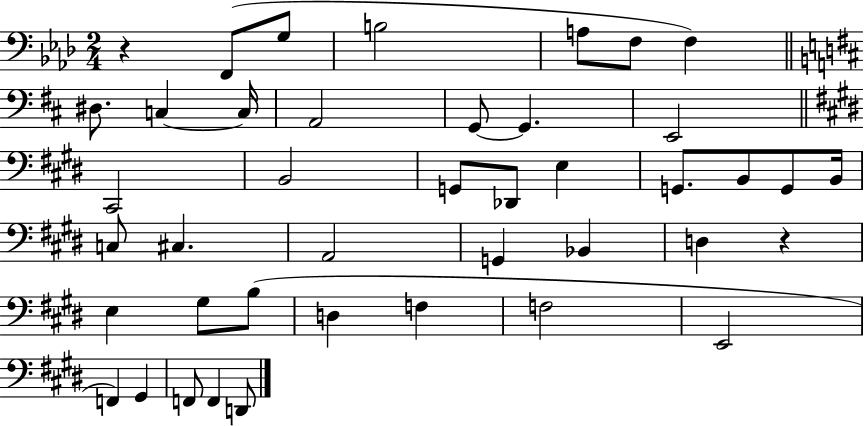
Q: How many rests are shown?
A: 2